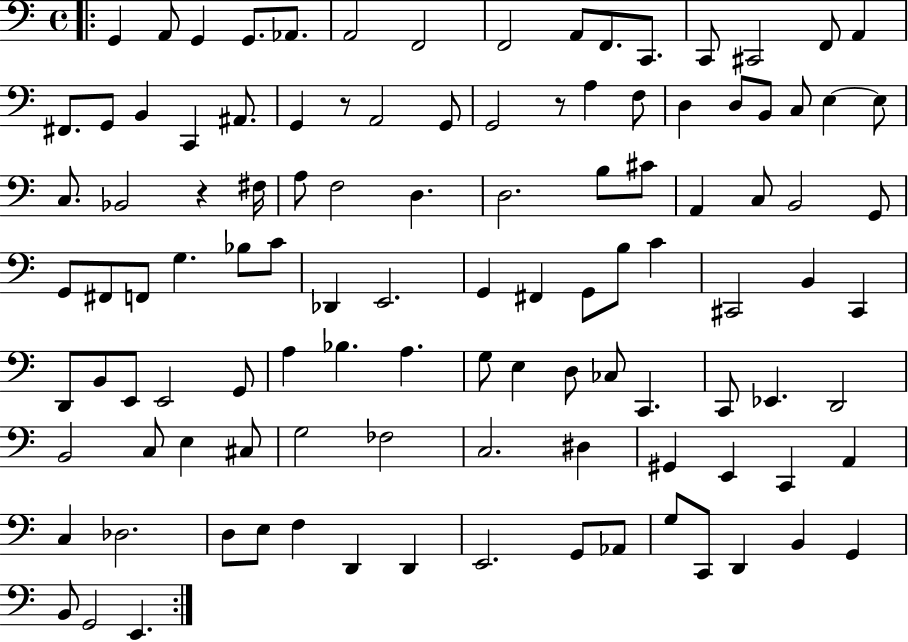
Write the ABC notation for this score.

X:1
T:
M:C
L:1/8
K:C clef=bass
|: G,,2 A,, G,,2 G,,3/2 _A,,3/2 | A,,4 F,,4 | F,,4 A,, F,,3/2 C,,3/2 | C,, ^C,,4 F,, A,,2 |
^F,,3/2 G,, B,,2 C,,2 ^A,,3/2 | G,,2 z A,,4 G,, | G,,4 z A,2 F, | D,2 D, B,, C, E,2- E, |
C,3/2 _B,,4 z2 ^F,/2 | A, F,4 D,3 | D,6 B, ^C | A,,2 C, B,,4 G,, |
G,, ^F,, =F,, G,3 _B, C | _D,,2 E,,6 | G,,2 ^F,,2 G,, B, C2 | ^C,,4 B,,2 ^C,,2 |
D,, B,, E,, E,,4 G,, | A,2 _B,3 A,3 | G, E,2 D, _C, =C,,3 | C,, _E,,3 D,,4 |
B,,4 C, E,2 ^C, | G,4 _F,4 | C,6 ^D,2 | ^G,,2 E,,2 C,,2 A,,2 |
C,2 _D,6 | D, E, F,2 D,,2 D,,2 | E,,6 G,, _A,, | G, C,, D,,2 B,,2 G,,2 |
B,, G,,4 E,,3 :|